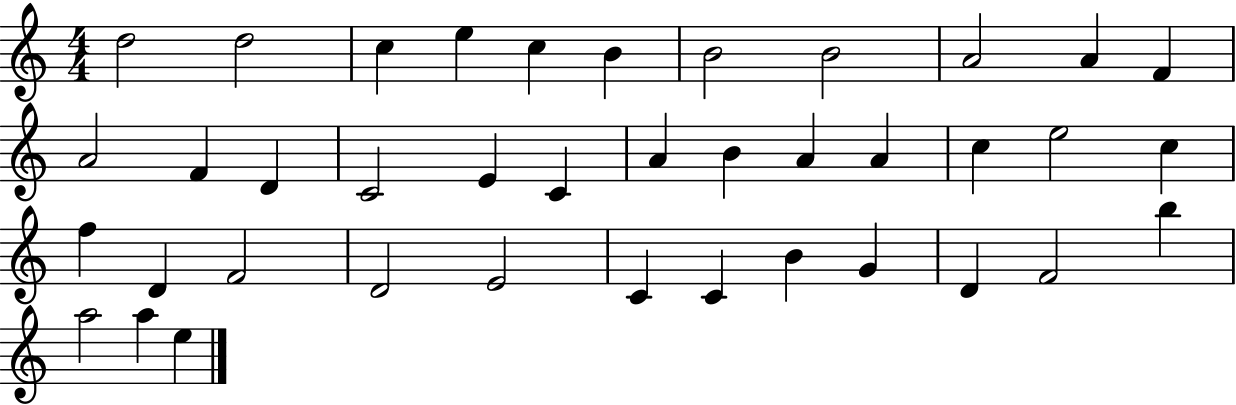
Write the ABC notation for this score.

X:1
T:
M:4/4
L:1/8
K:C
d4 d4 | c2 e2 c2 B2 | B4 B4 | A4 A2 F2 |
A4 F2 D2 | C4 E2 C2 | A2 B2 A2 A2 | c2 e4 c2 |
f2 D2 F4 | D4 E4 | C2 C2 B2 G2 | D2 F4 b2 |
a4 a2 e2 |]